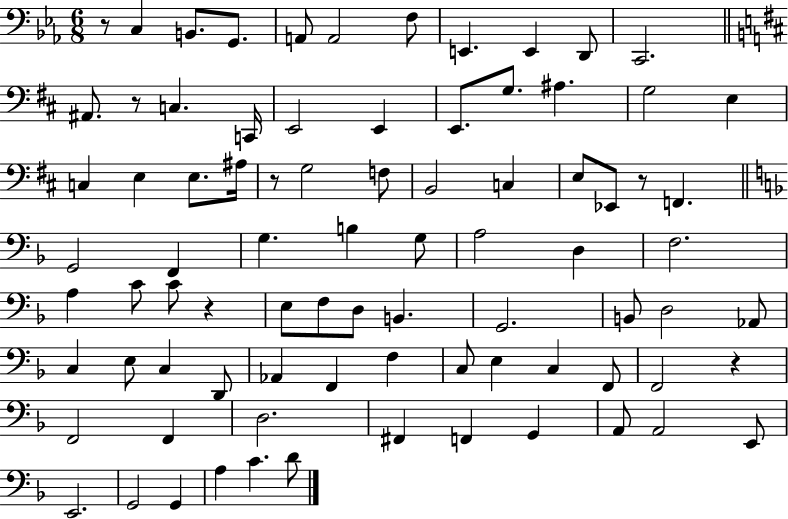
{
  \clef bass
  \numericTimeSignature
  \time 6/8
  \key ees \major
  r8 c4 b,8. g,8. | a,8 a,2 f8 | e,4. e,4 d,8 | c,2. | \break \bar "||" \break \key d \major ais,8. r8 c4. c,16 | e,2 e,4 | e,8. g8. ais4. | g2 e4 | \break c4 e4 e8. ais16 | r8 g2 f8 | b,2 c4 | e8 ees,8 r8 f,4. | \break \bar "||" \break \key f \major g,2 f,4 | g4. b4 g8 | a2 d4 | f2. | \break a4 c'8 c'8 r4 | e8 f8 d8 b,4. | g,2. | b,8 d2 aes,8 | \break c4 e8 c4 d,8 | aes,4 f,4 f4 | c8 e4 c4 f,8 | f,2 r4 | \break f,2 f,4 | d2. | fis,4 f,4 g,4 | a,8 a,2 e,8 | \break e,2. | g,2 g,4 | a4 c'4. d'8 | \bar "|."
}